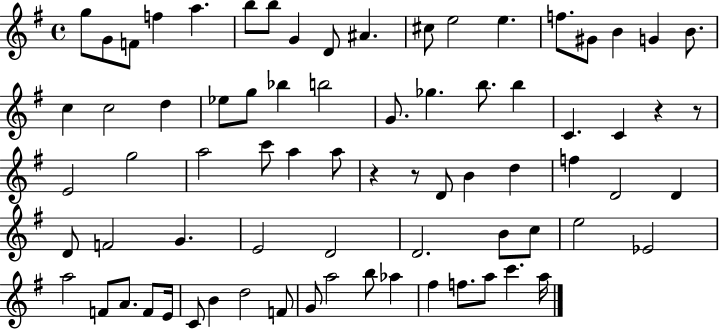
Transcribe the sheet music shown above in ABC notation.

X:1
T:
M:C
L:1/8
K:G
g G =F =f2 a3 | b b G2 D ^A3 | ^c e4 e3 | =f3/2 ^G B2 =G2 B3/2 |
c2 c4 d2 | _e g _b2 =b4 | G3/2 _g3 b3/2 b2 | C3 C2 z2 z |
E4 g4 | a4 c' a2 a | z2 z D B2 d2 | =f2 D4 D2 |
D =F4 G3 | E4 D4 | D6 B c | e4 _E4 |
a4 =F A3/2 =F E/2 | C B2 d4 =F | G a4 b _a2 | f2 =f3/2 a c'3 a/2 |]